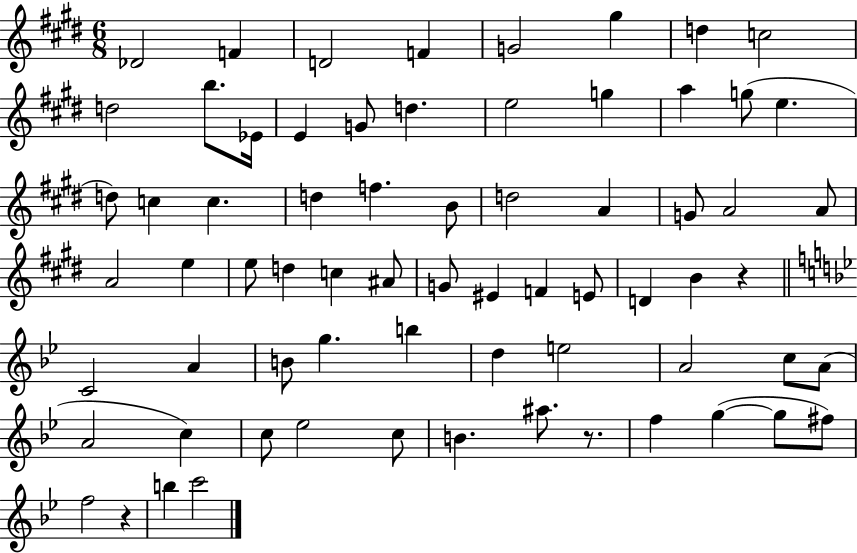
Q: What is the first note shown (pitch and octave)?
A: Db4